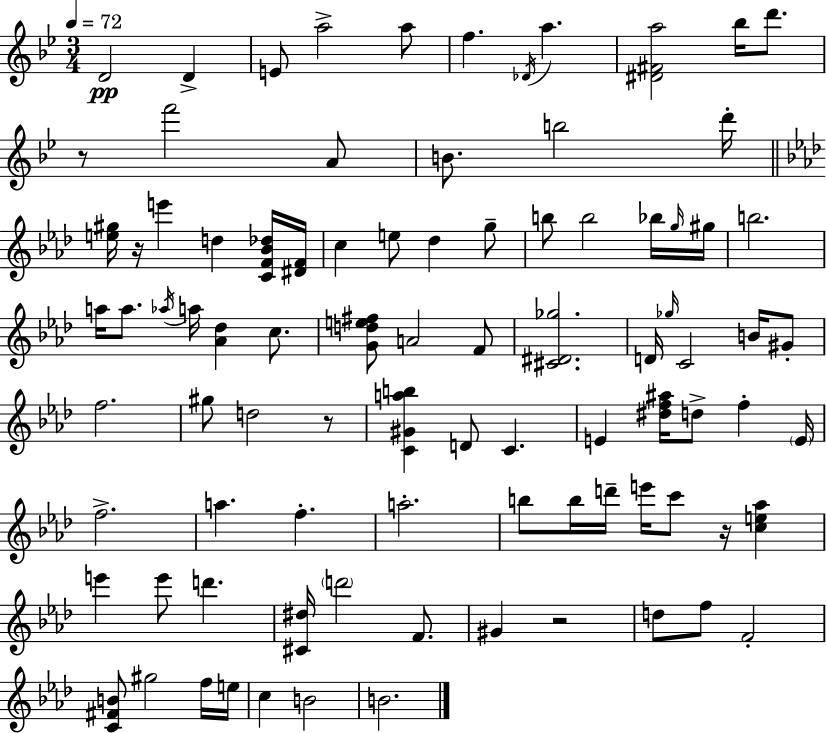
D4/h D4/q E4/e A5/h A5/e F5/q. {Db4/s} A5/q. [D#4,F#4,A5]/h Bb5/s D6/e. R/e F6/h A4/e B4/e. B5/h D6/s [E5,G#5]/s R/s E6/q D5/q [C4,F4,Bb4,Db5]/s [D#4,F4]/s C5/q E5/e Db5/q G5/e B5/e B5/h Bb5/s {G5/s} G#5/s B5/h. A5/s A5/e. {Ab5/s} A5/s [Ab4,Db5]/q C5/e. [G4,D5,E5,F#5]/e A4/h F4/e [C#4,D#4,Gb5]/h. D4/s {Gb5/s} C4/h B4/s G#4/e F5/h. G#5/e D5/h R/e [C4,G#4,A5,B5]/q D4/e C4/q. E4/q [D#5,F5,A#5]/s D5/e F5/q E4/s F5/h. A5/q. F5/q. A5/h. B5/e B5/s D6/s E6/s C6/e R/s [C5,E5,Ab5]/q E6/q E6/e D6/q. [C#4,D#5]/s D6/h F4/e. G#4/q R/h D5/e F5/e F4/h [C4,F#4,B4]/e G#5/h F5/s E5/s C5/q B4/h B4/h.